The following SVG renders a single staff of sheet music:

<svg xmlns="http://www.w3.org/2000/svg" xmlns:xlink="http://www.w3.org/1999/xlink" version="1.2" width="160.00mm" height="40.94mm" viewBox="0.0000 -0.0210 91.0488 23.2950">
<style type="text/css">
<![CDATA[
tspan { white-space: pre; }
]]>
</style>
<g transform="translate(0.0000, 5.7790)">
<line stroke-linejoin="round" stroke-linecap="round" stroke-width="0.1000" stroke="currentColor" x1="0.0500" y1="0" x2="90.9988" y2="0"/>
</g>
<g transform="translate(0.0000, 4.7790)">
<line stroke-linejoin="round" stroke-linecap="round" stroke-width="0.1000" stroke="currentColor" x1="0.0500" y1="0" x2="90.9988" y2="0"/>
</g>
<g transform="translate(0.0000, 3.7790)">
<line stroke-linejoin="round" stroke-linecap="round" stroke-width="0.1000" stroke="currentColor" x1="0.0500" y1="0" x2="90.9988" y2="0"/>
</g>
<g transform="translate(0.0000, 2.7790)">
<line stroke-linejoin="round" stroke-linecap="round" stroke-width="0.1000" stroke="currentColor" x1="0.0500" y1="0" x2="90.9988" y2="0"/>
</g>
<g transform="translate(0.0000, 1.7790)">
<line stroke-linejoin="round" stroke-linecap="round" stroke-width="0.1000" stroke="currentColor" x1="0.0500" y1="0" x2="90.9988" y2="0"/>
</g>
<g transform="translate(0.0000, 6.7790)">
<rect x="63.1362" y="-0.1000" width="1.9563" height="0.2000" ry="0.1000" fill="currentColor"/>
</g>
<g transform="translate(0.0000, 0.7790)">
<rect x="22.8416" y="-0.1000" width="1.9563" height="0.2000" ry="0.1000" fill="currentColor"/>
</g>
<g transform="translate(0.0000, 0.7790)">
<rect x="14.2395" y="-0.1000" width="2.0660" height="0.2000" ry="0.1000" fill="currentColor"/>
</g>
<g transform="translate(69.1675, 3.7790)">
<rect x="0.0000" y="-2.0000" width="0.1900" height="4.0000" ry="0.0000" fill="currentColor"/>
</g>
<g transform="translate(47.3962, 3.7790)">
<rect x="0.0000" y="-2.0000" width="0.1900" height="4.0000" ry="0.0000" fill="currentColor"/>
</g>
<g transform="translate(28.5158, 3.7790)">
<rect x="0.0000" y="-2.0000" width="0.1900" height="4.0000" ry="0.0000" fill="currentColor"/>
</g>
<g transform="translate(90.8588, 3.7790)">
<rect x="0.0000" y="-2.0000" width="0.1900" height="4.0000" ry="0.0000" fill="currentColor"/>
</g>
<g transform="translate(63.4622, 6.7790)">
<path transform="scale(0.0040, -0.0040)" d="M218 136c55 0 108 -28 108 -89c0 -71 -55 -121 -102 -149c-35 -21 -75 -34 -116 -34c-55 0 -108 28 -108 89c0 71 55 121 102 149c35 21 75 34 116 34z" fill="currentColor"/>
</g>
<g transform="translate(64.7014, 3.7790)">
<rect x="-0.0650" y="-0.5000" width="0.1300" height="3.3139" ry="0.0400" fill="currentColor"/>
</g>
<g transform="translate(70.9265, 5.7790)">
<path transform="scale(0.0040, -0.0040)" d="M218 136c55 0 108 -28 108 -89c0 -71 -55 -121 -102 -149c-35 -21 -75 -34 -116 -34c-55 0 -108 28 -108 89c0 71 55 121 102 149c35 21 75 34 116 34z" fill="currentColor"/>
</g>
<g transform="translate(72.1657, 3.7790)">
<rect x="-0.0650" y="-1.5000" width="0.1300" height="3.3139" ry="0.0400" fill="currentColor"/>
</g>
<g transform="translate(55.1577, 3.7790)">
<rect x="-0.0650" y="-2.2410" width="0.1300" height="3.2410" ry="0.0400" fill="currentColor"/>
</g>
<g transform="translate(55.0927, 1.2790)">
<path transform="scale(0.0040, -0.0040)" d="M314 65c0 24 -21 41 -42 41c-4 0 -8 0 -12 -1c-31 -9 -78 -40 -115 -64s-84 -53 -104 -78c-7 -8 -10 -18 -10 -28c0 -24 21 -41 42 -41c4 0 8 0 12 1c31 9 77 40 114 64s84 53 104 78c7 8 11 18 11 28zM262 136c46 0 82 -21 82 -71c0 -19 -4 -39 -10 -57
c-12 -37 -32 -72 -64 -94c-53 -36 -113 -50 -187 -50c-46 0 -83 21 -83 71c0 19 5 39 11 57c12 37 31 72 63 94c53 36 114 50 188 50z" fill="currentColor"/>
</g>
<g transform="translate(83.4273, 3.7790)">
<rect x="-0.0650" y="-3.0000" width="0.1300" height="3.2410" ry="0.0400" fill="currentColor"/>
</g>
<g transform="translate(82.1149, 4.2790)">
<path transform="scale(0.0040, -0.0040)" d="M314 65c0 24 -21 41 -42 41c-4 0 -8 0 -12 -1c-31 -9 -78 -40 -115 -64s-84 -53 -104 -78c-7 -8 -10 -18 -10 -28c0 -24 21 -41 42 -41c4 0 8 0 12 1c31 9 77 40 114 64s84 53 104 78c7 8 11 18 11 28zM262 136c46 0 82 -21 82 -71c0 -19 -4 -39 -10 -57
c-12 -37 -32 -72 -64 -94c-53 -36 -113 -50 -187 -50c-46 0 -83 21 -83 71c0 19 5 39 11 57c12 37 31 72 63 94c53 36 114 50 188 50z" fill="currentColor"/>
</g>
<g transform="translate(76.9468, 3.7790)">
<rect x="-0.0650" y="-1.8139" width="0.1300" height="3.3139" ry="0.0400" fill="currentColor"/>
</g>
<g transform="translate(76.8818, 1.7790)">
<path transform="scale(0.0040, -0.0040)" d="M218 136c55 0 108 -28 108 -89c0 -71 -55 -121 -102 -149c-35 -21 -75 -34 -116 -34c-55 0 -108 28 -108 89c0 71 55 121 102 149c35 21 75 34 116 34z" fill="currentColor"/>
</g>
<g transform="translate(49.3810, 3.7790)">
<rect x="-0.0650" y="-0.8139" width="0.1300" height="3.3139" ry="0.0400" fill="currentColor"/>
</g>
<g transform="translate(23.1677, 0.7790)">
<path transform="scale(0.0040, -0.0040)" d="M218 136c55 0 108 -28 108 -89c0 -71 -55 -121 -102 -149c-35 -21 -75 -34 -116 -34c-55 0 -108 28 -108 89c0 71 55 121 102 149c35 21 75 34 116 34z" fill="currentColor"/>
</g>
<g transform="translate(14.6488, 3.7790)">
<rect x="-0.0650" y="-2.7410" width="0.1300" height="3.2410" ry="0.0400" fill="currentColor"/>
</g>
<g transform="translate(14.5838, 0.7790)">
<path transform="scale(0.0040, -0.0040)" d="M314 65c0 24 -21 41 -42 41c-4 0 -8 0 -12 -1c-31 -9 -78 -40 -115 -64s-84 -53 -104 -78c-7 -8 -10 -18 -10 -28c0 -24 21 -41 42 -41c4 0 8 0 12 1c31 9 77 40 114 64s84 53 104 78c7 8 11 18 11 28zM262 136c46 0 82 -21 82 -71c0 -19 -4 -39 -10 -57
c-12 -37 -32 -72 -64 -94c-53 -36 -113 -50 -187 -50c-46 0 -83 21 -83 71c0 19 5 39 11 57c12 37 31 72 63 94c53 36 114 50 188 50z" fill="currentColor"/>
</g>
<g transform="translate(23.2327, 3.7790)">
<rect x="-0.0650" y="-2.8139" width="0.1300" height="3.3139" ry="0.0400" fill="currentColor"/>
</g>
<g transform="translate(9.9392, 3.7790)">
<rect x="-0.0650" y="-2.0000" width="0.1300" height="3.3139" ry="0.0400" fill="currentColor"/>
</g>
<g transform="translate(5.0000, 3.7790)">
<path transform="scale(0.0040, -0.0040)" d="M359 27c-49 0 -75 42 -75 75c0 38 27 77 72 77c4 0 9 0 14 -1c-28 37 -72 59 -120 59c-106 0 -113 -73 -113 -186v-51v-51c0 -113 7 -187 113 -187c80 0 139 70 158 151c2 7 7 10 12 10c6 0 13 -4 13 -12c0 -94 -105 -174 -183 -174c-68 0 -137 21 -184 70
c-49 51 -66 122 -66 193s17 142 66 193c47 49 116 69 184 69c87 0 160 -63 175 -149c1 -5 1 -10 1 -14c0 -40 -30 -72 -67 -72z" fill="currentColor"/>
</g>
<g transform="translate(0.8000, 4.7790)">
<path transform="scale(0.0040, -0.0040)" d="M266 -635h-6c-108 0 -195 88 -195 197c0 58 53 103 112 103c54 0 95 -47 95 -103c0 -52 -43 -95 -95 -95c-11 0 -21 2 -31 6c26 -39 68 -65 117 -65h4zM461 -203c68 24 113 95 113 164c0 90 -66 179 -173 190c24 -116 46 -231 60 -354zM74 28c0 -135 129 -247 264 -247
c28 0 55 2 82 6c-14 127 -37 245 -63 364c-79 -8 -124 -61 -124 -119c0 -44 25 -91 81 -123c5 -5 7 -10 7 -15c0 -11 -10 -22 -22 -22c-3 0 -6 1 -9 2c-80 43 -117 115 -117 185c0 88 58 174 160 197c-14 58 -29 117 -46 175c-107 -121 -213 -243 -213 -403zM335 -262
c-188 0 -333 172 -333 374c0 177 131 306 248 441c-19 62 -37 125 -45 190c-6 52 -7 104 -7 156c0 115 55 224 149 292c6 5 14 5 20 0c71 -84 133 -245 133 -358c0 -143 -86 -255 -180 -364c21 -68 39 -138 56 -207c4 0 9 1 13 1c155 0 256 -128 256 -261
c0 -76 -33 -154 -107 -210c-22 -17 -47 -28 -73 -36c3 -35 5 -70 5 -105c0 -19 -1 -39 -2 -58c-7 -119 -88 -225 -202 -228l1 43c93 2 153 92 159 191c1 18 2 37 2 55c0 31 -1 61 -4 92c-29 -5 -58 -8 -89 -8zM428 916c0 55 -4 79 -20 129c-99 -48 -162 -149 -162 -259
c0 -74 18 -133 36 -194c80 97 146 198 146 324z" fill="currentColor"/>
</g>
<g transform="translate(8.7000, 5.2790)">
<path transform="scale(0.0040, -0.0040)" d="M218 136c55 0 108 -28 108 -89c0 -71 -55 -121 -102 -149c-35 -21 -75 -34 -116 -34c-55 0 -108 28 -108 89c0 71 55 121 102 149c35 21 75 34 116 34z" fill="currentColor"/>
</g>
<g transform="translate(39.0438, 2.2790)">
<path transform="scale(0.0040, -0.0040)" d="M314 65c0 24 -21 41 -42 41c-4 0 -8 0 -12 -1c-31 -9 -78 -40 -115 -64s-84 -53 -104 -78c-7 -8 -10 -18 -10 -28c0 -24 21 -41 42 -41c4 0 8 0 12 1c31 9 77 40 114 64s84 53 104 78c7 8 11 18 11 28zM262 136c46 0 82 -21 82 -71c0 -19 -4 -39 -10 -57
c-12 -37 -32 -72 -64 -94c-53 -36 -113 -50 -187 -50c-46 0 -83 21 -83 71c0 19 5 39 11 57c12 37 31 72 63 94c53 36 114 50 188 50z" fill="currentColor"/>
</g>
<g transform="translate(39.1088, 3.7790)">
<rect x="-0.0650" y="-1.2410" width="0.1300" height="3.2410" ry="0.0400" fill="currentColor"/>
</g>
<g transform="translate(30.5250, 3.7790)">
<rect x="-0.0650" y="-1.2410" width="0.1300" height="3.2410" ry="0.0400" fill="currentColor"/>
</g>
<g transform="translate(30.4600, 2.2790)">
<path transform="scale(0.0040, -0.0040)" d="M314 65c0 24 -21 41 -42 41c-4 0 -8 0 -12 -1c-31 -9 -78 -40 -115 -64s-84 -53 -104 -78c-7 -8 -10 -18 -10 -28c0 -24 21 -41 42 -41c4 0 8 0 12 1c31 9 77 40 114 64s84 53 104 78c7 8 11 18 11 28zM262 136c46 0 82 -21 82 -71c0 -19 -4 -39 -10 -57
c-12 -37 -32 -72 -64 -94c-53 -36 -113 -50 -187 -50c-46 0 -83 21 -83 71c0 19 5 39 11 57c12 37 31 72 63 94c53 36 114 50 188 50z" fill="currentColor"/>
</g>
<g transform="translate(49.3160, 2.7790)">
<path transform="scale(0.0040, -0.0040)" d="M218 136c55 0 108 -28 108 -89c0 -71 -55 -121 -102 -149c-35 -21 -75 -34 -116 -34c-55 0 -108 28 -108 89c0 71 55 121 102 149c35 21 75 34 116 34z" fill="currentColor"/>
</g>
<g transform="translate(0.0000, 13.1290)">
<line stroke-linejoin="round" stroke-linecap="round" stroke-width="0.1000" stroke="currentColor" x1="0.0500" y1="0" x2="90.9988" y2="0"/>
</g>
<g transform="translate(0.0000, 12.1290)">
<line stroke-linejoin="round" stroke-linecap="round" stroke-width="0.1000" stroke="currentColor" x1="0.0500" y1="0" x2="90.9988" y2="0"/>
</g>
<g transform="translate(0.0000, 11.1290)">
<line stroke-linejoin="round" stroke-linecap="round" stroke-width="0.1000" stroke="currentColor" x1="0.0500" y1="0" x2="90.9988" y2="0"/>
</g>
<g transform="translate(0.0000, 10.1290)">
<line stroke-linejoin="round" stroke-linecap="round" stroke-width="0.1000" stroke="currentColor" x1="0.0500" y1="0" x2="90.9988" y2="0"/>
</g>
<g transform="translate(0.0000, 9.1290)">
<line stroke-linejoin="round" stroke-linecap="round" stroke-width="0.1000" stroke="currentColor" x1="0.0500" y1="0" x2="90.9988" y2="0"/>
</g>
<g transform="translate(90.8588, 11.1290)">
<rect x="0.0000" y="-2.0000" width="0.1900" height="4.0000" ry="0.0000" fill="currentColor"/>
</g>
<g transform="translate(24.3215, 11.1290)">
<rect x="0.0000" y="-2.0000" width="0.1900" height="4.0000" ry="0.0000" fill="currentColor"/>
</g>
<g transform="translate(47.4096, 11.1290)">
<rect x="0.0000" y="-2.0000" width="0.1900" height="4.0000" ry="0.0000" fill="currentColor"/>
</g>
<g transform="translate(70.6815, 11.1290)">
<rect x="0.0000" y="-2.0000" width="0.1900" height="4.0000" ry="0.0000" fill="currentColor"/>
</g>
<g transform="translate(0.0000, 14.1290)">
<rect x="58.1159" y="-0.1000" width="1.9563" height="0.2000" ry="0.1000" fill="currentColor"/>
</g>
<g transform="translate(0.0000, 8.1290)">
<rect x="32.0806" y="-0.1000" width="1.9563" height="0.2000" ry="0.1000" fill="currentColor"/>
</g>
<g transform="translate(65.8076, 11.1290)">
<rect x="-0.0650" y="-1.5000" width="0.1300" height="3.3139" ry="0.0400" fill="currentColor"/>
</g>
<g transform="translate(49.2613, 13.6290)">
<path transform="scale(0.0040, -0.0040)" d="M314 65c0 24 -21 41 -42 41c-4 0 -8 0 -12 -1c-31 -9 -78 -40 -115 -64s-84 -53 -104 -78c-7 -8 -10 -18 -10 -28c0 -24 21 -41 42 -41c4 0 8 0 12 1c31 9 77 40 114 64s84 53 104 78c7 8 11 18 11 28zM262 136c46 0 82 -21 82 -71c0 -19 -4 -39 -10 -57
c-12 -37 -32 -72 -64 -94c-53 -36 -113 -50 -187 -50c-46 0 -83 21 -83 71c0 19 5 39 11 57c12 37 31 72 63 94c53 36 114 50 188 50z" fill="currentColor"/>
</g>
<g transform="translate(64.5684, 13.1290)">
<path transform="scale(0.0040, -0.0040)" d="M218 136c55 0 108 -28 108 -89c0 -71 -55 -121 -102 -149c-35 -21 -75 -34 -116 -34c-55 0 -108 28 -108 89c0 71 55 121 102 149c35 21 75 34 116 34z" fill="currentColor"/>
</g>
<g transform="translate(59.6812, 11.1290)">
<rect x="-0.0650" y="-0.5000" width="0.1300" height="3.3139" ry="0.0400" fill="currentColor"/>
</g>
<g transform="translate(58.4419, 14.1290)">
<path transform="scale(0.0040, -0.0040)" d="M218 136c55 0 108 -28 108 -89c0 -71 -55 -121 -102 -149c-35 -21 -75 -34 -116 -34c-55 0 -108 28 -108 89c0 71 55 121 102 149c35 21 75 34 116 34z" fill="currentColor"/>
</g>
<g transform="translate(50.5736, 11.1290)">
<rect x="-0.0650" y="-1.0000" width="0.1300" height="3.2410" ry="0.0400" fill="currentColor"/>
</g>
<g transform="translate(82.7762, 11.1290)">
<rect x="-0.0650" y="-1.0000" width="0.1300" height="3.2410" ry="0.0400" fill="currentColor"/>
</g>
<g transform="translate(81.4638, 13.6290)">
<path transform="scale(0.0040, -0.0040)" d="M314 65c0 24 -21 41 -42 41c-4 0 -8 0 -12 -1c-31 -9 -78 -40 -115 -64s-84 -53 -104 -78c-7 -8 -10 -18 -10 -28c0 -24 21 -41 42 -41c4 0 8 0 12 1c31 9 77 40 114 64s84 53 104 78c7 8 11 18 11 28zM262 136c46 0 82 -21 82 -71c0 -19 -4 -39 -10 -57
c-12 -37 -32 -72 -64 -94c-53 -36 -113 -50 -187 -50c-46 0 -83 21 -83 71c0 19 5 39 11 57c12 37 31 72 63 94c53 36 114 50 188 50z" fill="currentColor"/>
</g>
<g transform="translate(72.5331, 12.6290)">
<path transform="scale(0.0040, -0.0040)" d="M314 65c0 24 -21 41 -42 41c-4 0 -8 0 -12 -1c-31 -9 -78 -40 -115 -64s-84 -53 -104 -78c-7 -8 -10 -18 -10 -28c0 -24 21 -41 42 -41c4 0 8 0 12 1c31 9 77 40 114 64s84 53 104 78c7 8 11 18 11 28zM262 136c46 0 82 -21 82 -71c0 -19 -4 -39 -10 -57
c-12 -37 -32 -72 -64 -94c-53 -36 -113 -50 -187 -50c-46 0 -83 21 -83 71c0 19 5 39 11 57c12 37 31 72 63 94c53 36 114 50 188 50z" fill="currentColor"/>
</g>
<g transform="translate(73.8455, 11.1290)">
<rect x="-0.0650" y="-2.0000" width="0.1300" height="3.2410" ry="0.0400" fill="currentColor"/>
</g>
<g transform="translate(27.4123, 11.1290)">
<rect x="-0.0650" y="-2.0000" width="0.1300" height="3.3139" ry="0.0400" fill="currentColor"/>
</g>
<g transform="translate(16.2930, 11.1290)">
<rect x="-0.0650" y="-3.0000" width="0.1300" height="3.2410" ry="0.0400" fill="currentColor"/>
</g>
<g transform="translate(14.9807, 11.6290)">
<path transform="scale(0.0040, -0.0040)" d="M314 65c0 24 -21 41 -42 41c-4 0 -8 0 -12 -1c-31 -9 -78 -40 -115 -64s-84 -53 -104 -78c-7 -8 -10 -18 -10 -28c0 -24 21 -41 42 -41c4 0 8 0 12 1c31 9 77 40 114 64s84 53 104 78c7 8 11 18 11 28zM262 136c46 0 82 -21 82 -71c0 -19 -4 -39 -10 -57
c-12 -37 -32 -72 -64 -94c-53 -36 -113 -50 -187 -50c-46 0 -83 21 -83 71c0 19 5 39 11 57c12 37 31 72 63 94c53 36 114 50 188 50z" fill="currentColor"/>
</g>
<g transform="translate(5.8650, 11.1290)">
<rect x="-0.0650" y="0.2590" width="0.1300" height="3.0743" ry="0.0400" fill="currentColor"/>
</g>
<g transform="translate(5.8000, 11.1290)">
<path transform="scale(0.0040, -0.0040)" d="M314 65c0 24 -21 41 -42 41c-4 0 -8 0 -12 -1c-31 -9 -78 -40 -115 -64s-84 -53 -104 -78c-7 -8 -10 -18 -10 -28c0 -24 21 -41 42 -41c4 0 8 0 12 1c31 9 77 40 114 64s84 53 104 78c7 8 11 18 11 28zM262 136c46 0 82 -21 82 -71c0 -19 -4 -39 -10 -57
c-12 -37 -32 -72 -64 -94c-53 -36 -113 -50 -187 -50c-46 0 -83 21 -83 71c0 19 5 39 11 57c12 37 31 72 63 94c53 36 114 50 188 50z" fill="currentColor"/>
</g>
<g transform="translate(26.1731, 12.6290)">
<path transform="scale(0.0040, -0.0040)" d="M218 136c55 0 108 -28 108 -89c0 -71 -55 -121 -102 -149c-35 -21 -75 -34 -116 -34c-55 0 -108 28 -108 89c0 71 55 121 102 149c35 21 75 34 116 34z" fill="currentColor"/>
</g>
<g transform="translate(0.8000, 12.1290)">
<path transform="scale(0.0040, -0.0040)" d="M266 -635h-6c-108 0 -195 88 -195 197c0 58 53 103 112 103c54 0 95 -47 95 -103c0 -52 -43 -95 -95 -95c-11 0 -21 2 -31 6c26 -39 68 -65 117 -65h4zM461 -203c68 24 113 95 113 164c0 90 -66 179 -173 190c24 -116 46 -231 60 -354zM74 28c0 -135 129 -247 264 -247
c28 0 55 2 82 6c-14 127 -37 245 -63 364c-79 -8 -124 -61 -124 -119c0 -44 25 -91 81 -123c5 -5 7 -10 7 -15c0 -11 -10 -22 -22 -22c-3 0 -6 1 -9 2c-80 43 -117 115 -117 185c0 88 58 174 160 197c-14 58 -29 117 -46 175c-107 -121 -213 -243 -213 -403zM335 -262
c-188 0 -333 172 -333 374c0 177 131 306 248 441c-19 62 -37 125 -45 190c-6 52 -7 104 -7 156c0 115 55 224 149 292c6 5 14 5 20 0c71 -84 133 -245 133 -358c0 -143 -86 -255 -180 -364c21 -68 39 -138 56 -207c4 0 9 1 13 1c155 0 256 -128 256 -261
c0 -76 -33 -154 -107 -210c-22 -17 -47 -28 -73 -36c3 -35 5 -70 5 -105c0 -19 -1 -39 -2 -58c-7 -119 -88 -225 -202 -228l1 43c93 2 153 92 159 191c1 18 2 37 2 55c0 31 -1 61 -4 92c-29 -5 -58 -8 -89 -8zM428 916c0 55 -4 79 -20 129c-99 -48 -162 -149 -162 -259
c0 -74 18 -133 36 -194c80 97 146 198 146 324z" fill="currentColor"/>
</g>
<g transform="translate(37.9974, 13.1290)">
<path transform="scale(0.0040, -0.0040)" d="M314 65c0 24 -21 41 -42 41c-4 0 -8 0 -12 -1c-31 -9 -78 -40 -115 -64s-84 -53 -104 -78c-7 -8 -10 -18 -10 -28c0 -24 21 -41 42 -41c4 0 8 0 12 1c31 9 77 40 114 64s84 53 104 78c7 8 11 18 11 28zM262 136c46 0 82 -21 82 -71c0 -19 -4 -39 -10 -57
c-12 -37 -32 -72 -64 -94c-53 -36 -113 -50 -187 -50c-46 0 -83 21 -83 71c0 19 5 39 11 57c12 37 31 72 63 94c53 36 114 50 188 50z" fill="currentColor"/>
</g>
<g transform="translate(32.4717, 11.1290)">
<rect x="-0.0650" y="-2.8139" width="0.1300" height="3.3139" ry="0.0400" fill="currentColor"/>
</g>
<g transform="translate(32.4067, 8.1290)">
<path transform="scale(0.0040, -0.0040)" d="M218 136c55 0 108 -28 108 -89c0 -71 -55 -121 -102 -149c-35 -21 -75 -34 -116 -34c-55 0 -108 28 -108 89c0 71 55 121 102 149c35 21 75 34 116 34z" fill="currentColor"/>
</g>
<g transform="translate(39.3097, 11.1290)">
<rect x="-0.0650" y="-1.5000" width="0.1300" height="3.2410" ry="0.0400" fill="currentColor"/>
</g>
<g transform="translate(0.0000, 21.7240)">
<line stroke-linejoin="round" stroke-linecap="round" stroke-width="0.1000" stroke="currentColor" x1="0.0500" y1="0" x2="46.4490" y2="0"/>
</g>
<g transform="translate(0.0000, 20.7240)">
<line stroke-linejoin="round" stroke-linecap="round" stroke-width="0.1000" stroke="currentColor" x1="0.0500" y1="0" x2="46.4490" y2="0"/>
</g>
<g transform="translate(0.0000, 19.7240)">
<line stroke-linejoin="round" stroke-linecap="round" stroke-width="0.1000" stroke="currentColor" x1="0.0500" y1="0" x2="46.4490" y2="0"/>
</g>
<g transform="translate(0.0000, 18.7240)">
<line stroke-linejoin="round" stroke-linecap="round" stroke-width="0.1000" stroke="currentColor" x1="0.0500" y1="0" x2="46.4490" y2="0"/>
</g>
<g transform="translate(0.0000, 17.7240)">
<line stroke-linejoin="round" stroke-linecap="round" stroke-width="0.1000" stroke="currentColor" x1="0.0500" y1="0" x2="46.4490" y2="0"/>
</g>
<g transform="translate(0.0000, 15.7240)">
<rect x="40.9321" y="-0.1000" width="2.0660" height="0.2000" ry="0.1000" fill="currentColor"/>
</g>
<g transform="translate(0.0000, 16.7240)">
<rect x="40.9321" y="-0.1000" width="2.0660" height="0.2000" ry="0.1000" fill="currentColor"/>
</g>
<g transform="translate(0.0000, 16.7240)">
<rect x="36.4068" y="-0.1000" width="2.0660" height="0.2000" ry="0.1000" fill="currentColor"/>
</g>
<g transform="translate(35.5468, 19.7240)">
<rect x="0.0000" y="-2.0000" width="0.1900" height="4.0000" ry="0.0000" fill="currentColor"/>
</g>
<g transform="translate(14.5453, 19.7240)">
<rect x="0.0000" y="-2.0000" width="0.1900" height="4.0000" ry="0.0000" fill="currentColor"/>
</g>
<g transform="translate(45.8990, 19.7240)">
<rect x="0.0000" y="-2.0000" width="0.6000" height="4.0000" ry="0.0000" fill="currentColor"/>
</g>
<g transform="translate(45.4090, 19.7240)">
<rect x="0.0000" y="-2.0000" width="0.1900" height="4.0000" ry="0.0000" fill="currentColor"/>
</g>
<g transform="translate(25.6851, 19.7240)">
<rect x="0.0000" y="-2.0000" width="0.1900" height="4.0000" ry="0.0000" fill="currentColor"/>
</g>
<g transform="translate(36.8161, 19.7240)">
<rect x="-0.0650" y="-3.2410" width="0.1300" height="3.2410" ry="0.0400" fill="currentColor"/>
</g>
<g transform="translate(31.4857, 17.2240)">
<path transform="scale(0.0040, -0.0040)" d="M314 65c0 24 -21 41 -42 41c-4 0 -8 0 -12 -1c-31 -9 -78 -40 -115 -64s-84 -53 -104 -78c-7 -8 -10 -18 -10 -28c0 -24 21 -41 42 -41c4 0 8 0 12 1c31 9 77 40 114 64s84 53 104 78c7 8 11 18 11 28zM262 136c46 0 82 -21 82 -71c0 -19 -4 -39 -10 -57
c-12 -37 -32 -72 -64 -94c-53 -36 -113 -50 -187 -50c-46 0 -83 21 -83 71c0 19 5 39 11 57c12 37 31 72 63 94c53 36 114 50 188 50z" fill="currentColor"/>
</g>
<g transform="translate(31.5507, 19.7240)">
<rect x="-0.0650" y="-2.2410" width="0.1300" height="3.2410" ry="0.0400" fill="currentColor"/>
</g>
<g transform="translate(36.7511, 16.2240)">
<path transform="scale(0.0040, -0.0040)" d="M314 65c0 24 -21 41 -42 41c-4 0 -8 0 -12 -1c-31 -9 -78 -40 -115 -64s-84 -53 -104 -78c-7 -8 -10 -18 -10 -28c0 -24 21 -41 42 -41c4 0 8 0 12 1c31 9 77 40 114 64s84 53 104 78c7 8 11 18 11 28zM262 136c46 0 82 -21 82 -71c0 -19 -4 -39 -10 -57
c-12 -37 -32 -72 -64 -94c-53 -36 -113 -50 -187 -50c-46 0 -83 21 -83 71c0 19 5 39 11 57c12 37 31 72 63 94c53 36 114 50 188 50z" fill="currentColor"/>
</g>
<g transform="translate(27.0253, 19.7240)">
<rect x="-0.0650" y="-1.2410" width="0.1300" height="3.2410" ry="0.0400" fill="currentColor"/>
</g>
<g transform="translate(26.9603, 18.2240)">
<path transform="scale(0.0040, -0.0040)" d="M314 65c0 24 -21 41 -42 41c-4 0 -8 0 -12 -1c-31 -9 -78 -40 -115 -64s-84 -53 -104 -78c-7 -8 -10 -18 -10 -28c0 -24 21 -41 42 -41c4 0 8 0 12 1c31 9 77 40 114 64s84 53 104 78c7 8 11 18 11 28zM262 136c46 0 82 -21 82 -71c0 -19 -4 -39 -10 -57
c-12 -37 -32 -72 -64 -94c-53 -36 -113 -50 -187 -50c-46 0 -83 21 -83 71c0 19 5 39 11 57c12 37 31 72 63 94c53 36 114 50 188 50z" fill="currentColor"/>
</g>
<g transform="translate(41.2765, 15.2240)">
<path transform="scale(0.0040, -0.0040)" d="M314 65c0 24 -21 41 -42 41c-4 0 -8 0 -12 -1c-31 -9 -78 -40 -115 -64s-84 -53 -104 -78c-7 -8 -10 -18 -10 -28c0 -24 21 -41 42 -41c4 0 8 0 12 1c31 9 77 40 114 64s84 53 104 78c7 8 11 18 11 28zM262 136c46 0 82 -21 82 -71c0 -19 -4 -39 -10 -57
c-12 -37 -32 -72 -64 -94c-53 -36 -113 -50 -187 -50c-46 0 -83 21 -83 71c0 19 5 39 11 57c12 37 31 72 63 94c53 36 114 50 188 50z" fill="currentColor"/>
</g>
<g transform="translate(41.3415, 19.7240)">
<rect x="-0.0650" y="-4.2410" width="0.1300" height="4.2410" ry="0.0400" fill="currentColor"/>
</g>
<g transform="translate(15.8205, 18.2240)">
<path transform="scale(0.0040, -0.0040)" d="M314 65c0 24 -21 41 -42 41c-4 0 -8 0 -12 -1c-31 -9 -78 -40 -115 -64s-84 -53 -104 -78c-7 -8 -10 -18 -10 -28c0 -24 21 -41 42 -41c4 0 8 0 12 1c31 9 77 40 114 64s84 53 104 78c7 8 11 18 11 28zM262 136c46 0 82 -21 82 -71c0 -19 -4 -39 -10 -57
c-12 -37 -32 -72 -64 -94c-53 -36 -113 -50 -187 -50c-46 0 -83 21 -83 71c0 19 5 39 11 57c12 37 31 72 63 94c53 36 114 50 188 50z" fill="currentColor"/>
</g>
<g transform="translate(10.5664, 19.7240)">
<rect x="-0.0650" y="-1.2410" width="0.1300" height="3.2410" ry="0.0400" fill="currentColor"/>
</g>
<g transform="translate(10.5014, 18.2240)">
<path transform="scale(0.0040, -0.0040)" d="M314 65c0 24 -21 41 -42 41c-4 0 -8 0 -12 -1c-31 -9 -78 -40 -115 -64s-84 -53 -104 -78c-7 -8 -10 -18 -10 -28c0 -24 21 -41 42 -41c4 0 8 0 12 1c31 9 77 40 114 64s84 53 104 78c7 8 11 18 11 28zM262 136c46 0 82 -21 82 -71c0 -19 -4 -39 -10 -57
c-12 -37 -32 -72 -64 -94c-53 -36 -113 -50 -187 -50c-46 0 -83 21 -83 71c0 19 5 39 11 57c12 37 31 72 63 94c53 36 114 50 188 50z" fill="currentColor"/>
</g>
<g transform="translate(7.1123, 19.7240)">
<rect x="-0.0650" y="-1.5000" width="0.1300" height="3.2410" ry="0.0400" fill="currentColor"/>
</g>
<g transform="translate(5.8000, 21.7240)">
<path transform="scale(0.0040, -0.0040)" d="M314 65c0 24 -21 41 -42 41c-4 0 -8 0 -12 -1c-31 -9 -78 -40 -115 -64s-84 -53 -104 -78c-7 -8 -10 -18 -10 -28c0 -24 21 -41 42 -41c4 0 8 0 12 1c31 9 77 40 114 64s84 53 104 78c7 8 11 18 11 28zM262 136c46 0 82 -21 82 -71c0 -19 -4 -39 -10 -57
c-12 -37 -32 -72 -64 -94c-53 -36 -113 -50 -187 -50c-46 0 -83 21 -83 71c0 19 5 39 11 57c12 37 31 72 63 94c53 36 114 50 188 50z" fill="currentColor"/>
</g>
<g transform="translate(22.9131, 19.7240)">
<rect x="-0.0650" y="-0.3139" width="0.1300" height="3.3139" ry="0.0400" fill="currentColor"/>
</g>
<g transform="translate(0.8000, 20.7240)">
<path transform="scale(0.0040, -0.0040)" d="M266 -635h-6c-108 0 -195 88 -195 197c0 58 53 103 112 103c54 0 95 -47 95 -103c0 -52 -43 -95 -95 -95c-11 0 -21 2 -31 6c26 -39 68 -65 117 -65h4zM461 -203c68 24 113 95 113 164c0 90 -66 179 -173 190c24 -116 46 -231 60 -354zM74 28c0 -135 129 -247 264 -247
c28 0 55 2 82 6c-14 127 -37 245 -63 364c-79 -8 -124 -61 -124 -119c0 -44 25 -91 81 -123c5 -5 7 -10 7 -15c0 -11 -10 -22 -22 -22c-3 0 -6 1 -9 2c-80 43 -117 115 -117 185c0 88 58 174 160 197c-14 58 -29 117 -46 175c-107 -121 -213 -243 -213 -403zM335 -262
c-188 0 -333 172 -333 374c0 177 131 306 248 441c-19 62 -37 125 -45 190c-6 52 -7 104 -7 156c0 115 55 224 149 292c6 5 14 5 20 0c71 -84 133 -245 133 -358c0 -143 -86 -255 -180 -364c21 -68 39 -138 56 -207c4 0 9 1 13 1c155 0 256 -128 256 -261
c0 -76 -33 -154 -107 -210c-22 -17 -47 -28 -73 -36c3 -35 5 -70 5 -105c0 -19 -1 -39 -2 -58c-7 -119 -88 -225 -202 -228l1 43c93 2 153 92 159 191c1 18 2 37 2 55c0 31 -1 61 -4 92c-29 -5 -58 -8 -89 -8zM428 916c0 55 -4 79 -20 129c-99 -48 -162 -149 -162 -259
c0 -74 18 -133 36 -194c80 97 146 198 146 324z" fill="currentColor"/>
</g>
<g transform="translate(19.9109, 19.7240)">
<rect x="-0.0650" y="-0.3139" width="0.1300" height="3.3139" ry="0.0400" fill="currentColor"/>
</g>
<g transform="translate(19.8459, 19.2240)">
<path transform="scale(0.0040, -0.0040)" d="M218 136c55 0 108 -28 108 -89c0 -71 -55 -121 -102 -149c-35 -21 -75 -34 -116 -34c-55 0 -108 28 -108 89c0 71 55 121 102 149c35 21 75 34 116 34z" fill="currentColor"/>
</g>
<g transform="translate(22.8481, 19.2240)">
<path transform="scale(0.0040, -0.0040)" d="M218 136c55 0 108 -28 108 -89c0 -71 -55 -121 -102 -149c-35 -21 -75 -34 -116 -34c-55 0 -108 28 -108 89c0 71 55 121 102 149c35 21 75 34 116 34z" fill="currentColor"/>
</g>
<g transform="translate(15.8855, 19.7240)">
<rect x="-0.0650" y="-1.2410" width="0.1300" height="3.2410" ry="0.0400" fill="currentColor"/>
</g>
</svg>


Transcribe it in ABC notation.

X:1
T:
M:C
L:1/8
K:C
F2 a4 a2 | e4 e4 | d2 g4 C2 | E2 f2 A4 |
B4 A4 | F2 a2 E4 | D4 C2 E2 | F4 D4 |
E4 e4 | e4 c2 c2 | e4 g4 | b4 d'4 |]